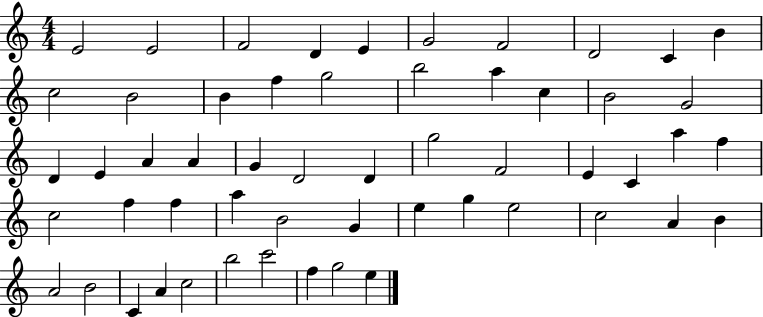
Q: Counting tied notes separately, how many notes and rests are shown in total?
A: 55